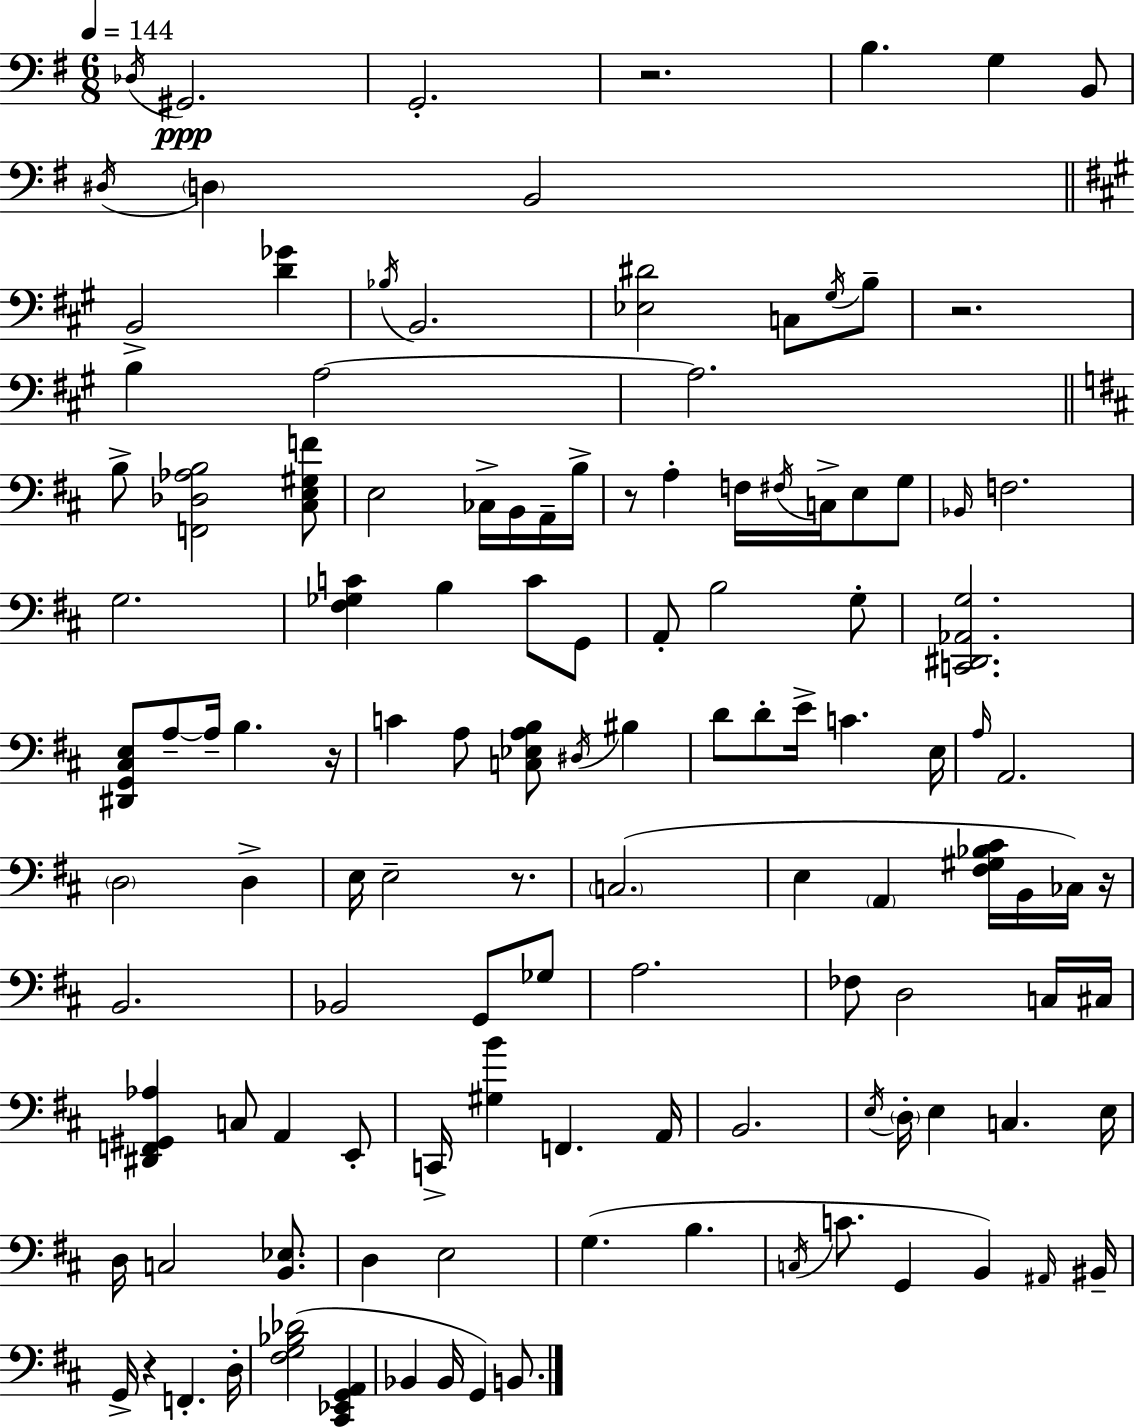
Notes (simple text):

{Db3/s} G#2/h. G2/h. R/h. B3/q. G3/q B2/e {D#3/s} D3/q B2/h B2/h [D4,Gb4]/q {Bb3/s} B2/h. [Eb3,D#4]/h C3/e {G#3/s} B3/e R/h. B3/q A3/h A3/h. B3/e [F2,Db3,Ab3,B3]/h [C#3,E3,G#3,F4]/e E3/h Cb3/s B2/s A2/s B3/s R/e A3/q F3/s {F#3/s} C3/s E3/e G3/e {Bb2/s} F3/h. G3/h. [F#3,Gb3,C4]/q B3/q C4/e G2/e A2/e B3/h G3/e [C2,D#2,Ab2,G3]/h. [D#2,G2,C#3,E3]/e A3/e A3/s B3/q. R/s C4/q A3/e [C3,Eb3,A3,B3]/e {D#3/s} B#3/q D4/e D4/e E4/s C4/q. E3/s {A3/s} A2/h. D3/h D3/q E3/s E3/h R/e. C3/h. E3/q A2/q [F#3,G#3,Bb3,C#4]/s B2/s Cb3/s R/s B2/h. Bb2/h G2/e Gb3/e A3/h. Fb3/e D3/h C3/s C#3/s [D#2,F2,G#2,Ab3]/q C3/e A2/q E2/e C2/s [G#3,B4]/q F2/q. A2/s B2/h. {E3/s} D3/s E3/q C3/q. E3/s D3/s C3/h [B2,Eb3]/e. D3/q E3/h G3/q. B3/q. {C3/s} C4/e. G2/q B2/q {A#2/s} B#2/s G2/s R/q F2/q. D3/s [F#3,G3,Bb3,Db4]/h [C#2,Eb2,G2,A2]/q Bb2/q Bb2/s G2/q B2/e.